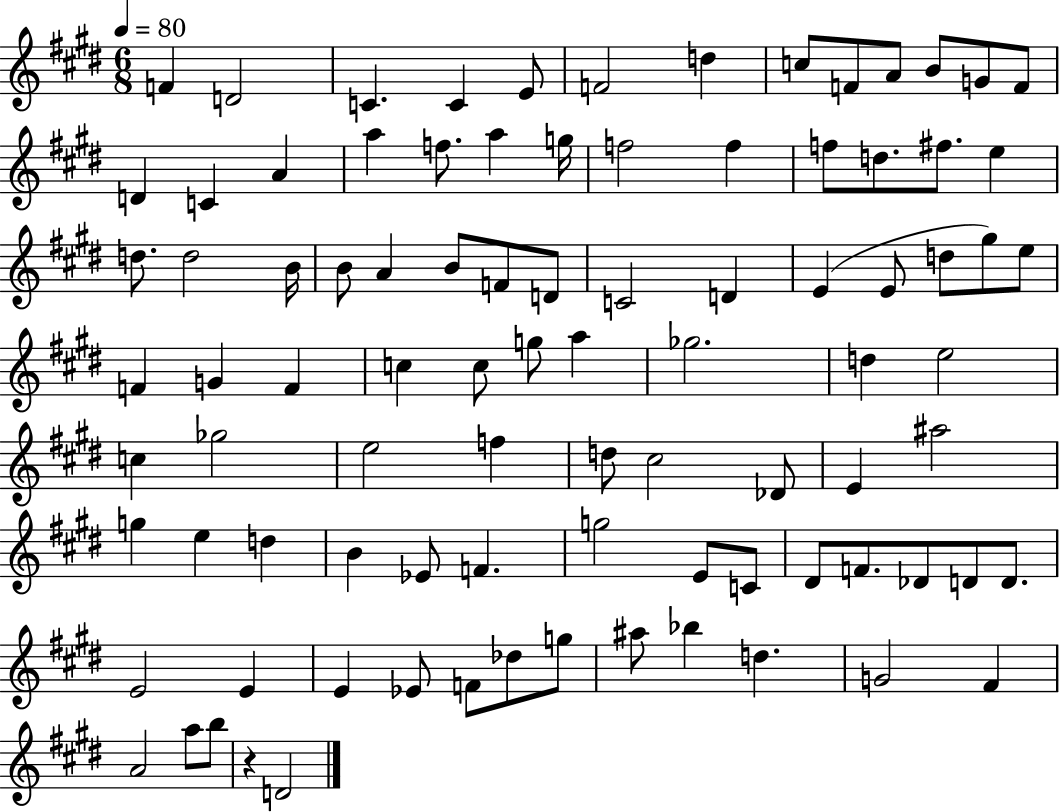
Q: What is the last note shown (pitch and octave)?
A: D4